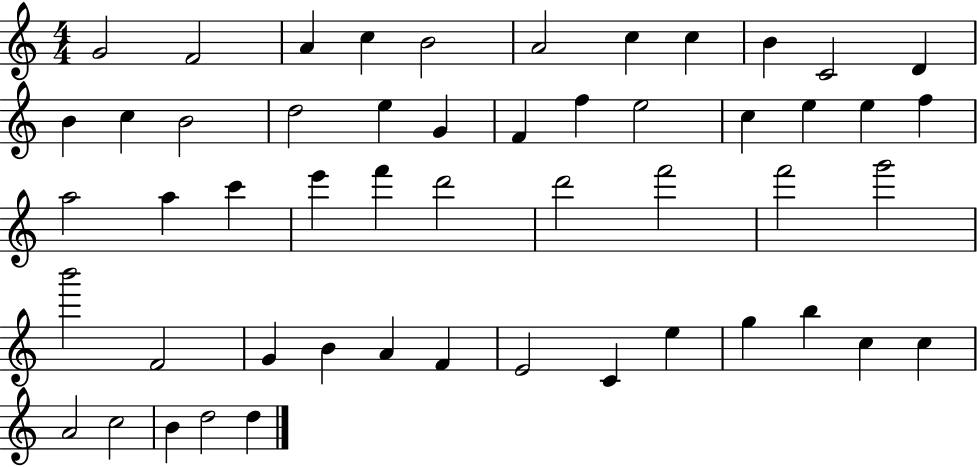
{
  \clef treble
  \numericTimeSignature
  \time 4/4
  \key c \major
  g'2 f'2 | a'4 c''4 b'2 | a'2 c''4 c''4 | b'4 c'2 d'4 | \break b'4 c''4 b'2 | d''2 e''4 g'4 | f'4 f''4 e''2 | c''4 e''4 e''4 f''4 | \break a''2 a''4 c'''4 | e'''4 f'''4 d'''2 | d'''2 f'''2 | f'''2 g'''2 | \break b'''2 f'2 | g'4 b'4 a'4 f'4 | e'2 c'4 e''4 | g''4 b''4 c''4 c''4 | \break a'2 c''2 | b'4 d''2 d''4 | \bar "|."
}